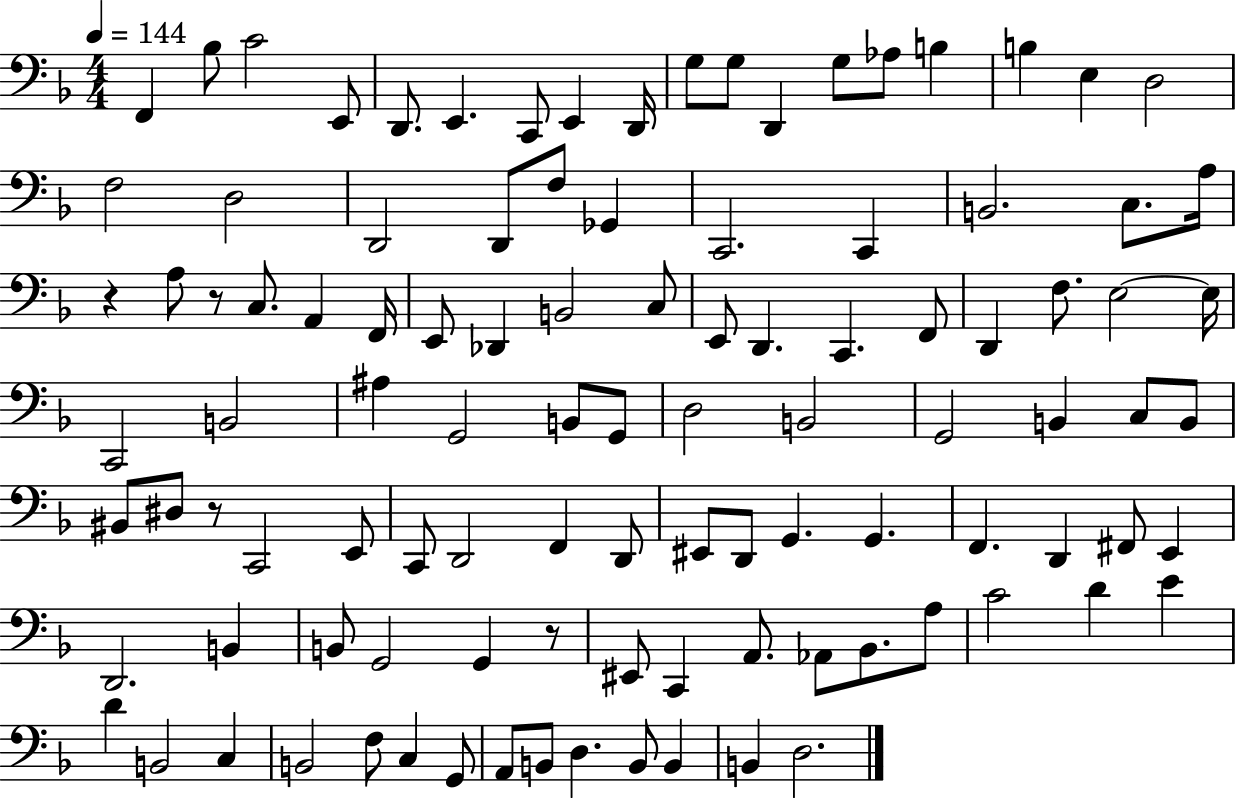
F2/q Bb3/e C4/h E2/e D2/e. E2/q. C2/e E2/q D2/s G3/e G3/e D2/q G3/e Ab3/e B3/q B3/q E3/q D3/h F3/h D3/h D2/h D2/e F3/e Gb2/q C2/h. C2/q B2/h. C3/e. A3/s R/q A3/e R/e C3/e. A2/q F2/s E2/e Db2/q B2/h C3/e E2/e D2/q. C2/q. F2/e D2/q F3/e. E3/h E3/s C2/h B2/h A#3/q G2/h B2/e G2/e D3/h B2/h G2/h B2/q C3/e B2/e B#2/e D#3/e R/e C2/h E2/e C2/e D2/h F2/q D2/e E#2/e D2/e G2/q. G2/q. F2/q. D2/q F#2/e E2/q D2/h. B2/q B2/e G2/h G2/q R/e E#2/e C2/q A2/e. Ab2/e Bb2/e. A3/e C4/h D4/q E4/q D4/q B2/h C3/q B2/h F3/e C3/q G2/e A2/e B2/e D3/q. B2/e B2/q B2/q D3/h.